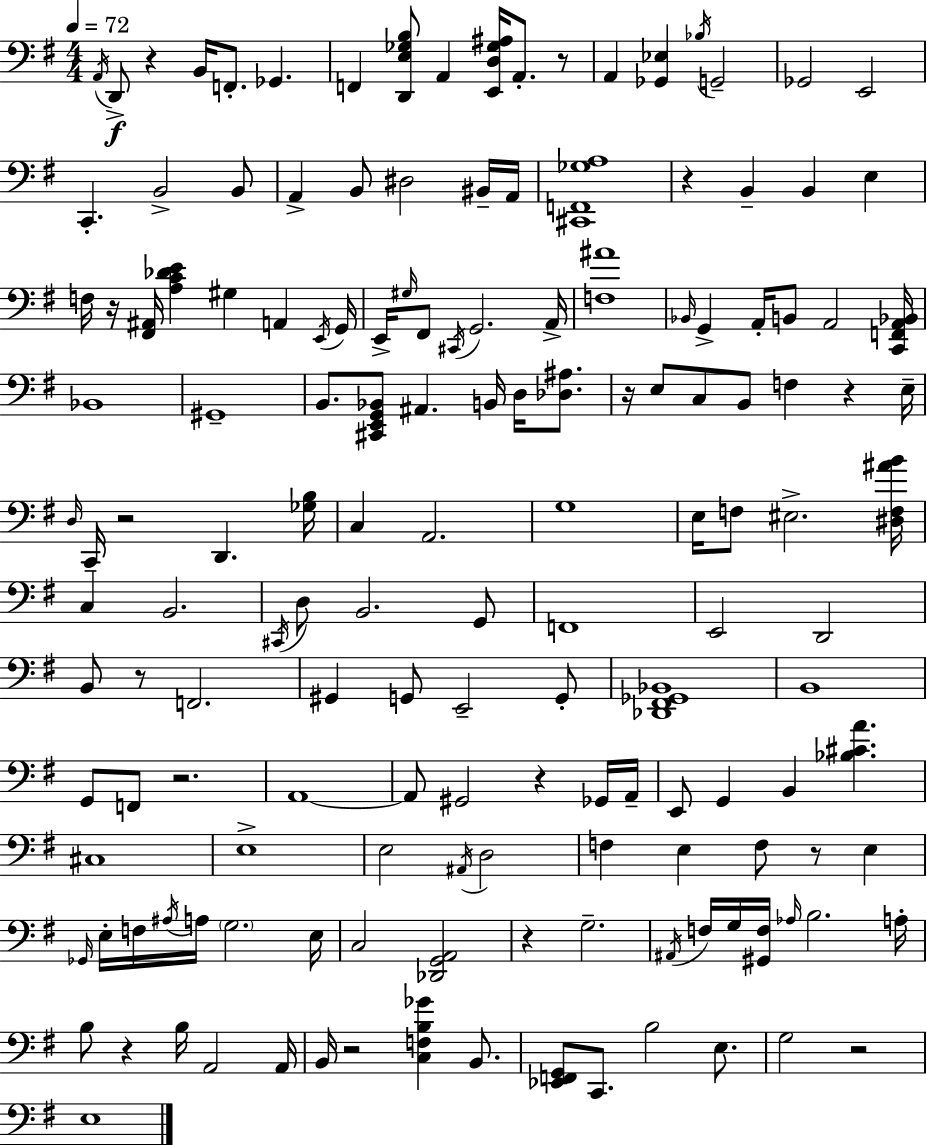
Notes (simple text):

{A2/s} D2/e R/q B2/s F2/e. Gb2/q. F2/q [D2,E3,Gb3,B3]/e A2/q [E2,D3,Gb3,A#3]/s A2/e. R/e A2/q [Gb2,Eb3]/q {Bb3/s} G2/h Gb2/h E2/h C2/q. B2/h B2/e A2/q B2/e D#3/h B#2/s A2/s [C#2,F2,Gb3,A3]/w R/q B2/q B2/q E3/q F3/s R/s [F#2,A#2]/s [A3,C4,Db4,E4]/q G#3/q A2/q {E2/s} G2/s E2/s {G#3/s} F#2/e {C#2/s} G2/h. A2/s [F3,A#4]/w {Bb2/s} G2/q A2/s B2/e A2/h [C2,F2,A2,Bb2]/s Bb2/w G#2/w B2/e. [C#2,E2,G2,Bb2]/e A#2/q. B2/s D3/s [Db3,A#3]/e. R/s E3/e C3/e B2/e F3/q R/q E3/s {D3/s} C2/s R/h D2/q. [Gb3,B3]/s C3/q A2/h. G3/w E3/s F3/e E#3/h. [D#3,F3,A#4,B4]/s C3/q B2/h. {C#2/s} D3/e B2/h. G2/e F2/w E2/h D2/h B2/e R/e F2/h. G#2/q G2/e E2/h G2/e [Db2,F#2,Gb2,Bb2]/w B2/w G2/e F2/e R/h. A2/w A2/e G#2/h R/q Gb2/s A2/s E2/e G2/q B2/q [Bb3,C#4,A4]/q. C#3/w E3/w E3/h {A#2/s} D3/h F3/q E3/q F3/e R/e E3/q {Gb2/s} E3/s F3/s {A#3/s} A3/s G3/h. E3/s C3/h [Db2,G2,A2]/h R/q G3/h. {A#2/s} F3/s G3/s [G#2,F3]/s {Ab3/s} B3/h. A3/s B3/e R/q B3/s A2/h A2/s B2/s R/h [C3,F3,B3,Gb4]/q B2/e. [Eb2,F2,G2]/e C2/e. B3/h E3/e. G3/h R/h E3/w